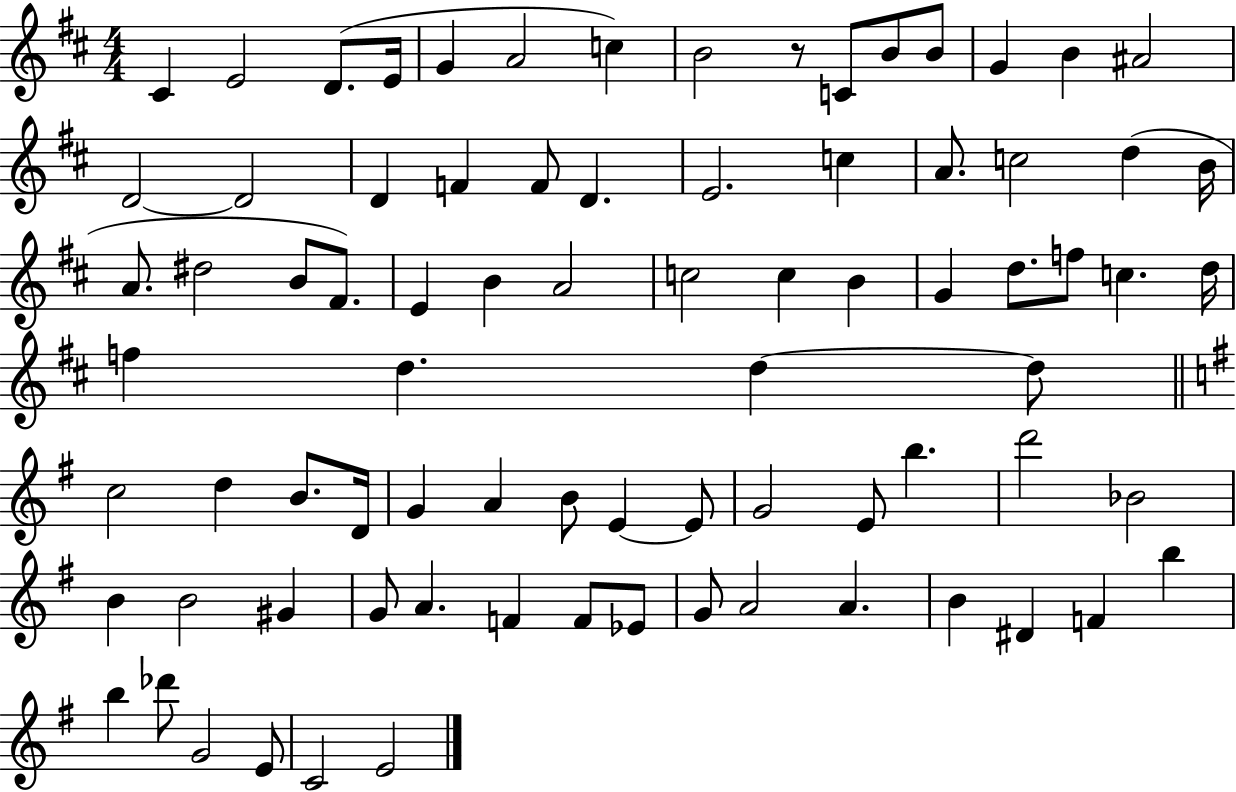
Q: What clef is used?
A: treble